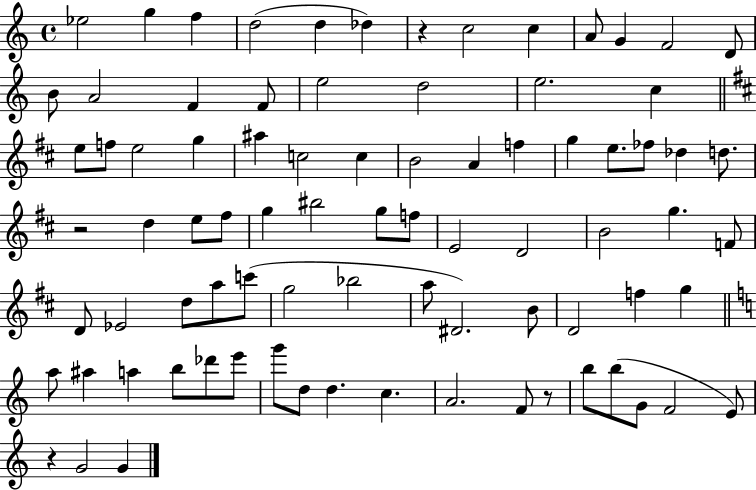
X:1
T:
M:C
L:1/8
K:C
_e4 g2 f2 | (d4 d2 _d2) | z2 c4 c2 | A G2 F4 D |
B A4 F2 F | e4 d4 | e6 c2 ||
K:D
e =f e4 g2 | ^a2 =c4 =c2 | B4 A2 =f2 | g2 e3/2 _f _d2 =d3/2 |
z4 d2 e f | g2 ^b4 g =f | E4 D4 | B4 g3 =F |
D _E4 d a (=c' | g4 _b4 | a ^D6) B | D4 =f2 g2 ||
K:C
a ^a2 =a2 b _d' e' | g' d d3 c3 | A6 F z | b (b G F4 E) |
z2 G4 G2 |]